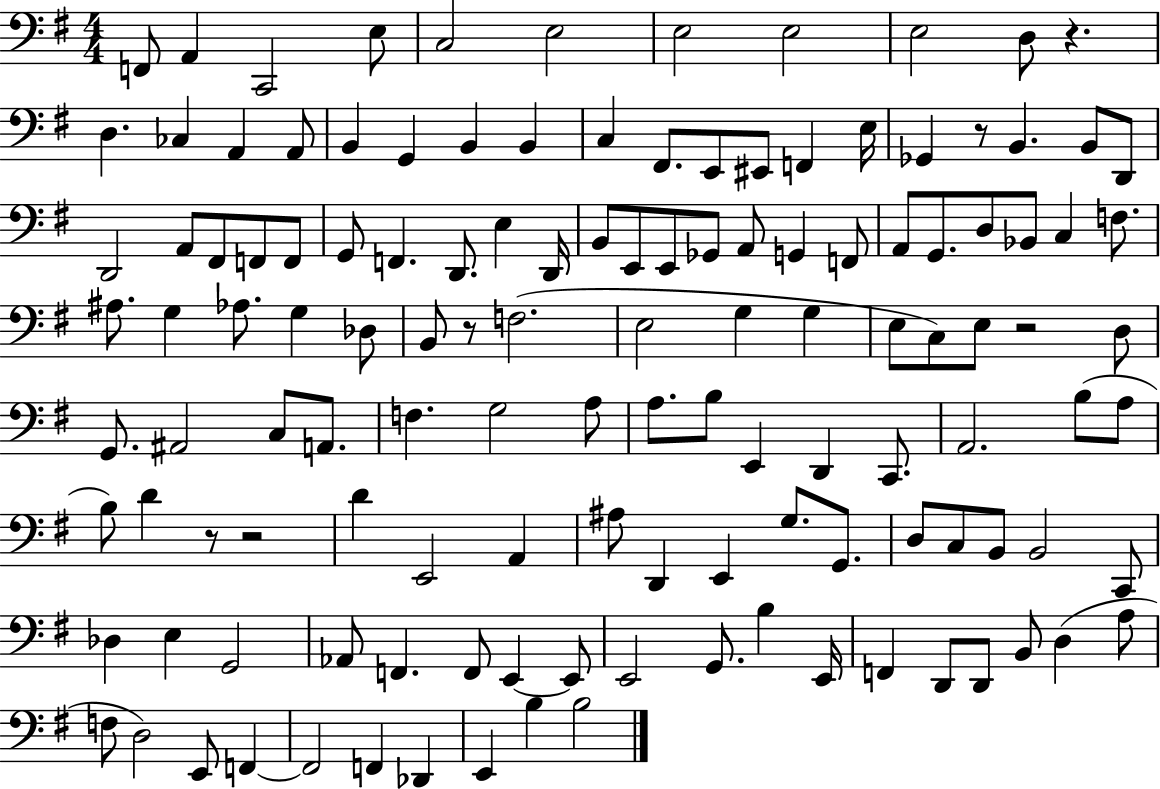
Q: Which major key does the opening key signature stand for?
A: G major